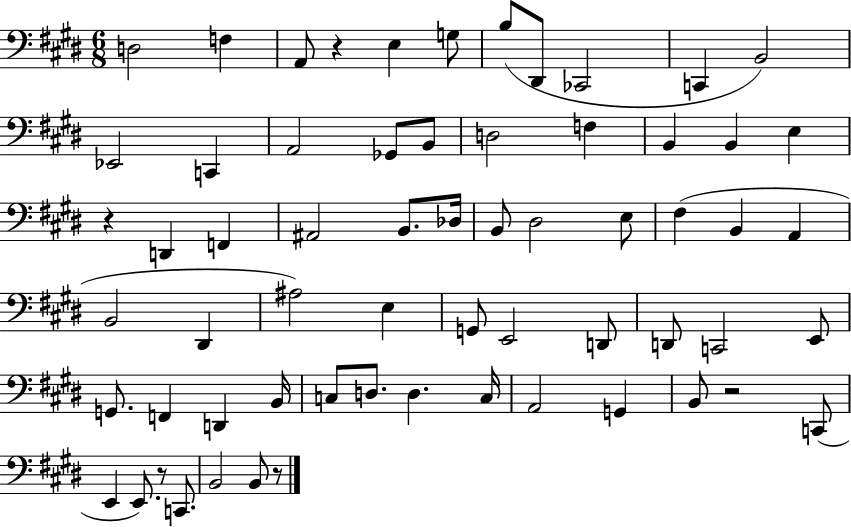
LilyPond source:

{
  \clef bass
  \numericTimeSignature
  \time 6/8
  \key e \major
  d2 f4 | a,8 r4 e4 g8 | b8( dis,8 ces,2 | c,4 b,2) | \break ees,2 c,4 | a,2 ges,8 b,8 | d2 f4 | b,4 b,4 e4 | \break r4 d,4 f,4 | ais,2 b,8. des16 | b,8 dis2 e8 | fis4( b,4 a,4 | \break b,2 dis,4 | ais2) e4 | g,8 e,2 d,8 | d,8 c,2 e,8 | \break g,8. f,4 d,4 b,16 | c8 d8. d4. c16 | a,2 g,4 | b,8 r2 c,8( | \break e,4 e,8.) r8 c,8. | b,2 b,8 r8 | \bar "|."
}